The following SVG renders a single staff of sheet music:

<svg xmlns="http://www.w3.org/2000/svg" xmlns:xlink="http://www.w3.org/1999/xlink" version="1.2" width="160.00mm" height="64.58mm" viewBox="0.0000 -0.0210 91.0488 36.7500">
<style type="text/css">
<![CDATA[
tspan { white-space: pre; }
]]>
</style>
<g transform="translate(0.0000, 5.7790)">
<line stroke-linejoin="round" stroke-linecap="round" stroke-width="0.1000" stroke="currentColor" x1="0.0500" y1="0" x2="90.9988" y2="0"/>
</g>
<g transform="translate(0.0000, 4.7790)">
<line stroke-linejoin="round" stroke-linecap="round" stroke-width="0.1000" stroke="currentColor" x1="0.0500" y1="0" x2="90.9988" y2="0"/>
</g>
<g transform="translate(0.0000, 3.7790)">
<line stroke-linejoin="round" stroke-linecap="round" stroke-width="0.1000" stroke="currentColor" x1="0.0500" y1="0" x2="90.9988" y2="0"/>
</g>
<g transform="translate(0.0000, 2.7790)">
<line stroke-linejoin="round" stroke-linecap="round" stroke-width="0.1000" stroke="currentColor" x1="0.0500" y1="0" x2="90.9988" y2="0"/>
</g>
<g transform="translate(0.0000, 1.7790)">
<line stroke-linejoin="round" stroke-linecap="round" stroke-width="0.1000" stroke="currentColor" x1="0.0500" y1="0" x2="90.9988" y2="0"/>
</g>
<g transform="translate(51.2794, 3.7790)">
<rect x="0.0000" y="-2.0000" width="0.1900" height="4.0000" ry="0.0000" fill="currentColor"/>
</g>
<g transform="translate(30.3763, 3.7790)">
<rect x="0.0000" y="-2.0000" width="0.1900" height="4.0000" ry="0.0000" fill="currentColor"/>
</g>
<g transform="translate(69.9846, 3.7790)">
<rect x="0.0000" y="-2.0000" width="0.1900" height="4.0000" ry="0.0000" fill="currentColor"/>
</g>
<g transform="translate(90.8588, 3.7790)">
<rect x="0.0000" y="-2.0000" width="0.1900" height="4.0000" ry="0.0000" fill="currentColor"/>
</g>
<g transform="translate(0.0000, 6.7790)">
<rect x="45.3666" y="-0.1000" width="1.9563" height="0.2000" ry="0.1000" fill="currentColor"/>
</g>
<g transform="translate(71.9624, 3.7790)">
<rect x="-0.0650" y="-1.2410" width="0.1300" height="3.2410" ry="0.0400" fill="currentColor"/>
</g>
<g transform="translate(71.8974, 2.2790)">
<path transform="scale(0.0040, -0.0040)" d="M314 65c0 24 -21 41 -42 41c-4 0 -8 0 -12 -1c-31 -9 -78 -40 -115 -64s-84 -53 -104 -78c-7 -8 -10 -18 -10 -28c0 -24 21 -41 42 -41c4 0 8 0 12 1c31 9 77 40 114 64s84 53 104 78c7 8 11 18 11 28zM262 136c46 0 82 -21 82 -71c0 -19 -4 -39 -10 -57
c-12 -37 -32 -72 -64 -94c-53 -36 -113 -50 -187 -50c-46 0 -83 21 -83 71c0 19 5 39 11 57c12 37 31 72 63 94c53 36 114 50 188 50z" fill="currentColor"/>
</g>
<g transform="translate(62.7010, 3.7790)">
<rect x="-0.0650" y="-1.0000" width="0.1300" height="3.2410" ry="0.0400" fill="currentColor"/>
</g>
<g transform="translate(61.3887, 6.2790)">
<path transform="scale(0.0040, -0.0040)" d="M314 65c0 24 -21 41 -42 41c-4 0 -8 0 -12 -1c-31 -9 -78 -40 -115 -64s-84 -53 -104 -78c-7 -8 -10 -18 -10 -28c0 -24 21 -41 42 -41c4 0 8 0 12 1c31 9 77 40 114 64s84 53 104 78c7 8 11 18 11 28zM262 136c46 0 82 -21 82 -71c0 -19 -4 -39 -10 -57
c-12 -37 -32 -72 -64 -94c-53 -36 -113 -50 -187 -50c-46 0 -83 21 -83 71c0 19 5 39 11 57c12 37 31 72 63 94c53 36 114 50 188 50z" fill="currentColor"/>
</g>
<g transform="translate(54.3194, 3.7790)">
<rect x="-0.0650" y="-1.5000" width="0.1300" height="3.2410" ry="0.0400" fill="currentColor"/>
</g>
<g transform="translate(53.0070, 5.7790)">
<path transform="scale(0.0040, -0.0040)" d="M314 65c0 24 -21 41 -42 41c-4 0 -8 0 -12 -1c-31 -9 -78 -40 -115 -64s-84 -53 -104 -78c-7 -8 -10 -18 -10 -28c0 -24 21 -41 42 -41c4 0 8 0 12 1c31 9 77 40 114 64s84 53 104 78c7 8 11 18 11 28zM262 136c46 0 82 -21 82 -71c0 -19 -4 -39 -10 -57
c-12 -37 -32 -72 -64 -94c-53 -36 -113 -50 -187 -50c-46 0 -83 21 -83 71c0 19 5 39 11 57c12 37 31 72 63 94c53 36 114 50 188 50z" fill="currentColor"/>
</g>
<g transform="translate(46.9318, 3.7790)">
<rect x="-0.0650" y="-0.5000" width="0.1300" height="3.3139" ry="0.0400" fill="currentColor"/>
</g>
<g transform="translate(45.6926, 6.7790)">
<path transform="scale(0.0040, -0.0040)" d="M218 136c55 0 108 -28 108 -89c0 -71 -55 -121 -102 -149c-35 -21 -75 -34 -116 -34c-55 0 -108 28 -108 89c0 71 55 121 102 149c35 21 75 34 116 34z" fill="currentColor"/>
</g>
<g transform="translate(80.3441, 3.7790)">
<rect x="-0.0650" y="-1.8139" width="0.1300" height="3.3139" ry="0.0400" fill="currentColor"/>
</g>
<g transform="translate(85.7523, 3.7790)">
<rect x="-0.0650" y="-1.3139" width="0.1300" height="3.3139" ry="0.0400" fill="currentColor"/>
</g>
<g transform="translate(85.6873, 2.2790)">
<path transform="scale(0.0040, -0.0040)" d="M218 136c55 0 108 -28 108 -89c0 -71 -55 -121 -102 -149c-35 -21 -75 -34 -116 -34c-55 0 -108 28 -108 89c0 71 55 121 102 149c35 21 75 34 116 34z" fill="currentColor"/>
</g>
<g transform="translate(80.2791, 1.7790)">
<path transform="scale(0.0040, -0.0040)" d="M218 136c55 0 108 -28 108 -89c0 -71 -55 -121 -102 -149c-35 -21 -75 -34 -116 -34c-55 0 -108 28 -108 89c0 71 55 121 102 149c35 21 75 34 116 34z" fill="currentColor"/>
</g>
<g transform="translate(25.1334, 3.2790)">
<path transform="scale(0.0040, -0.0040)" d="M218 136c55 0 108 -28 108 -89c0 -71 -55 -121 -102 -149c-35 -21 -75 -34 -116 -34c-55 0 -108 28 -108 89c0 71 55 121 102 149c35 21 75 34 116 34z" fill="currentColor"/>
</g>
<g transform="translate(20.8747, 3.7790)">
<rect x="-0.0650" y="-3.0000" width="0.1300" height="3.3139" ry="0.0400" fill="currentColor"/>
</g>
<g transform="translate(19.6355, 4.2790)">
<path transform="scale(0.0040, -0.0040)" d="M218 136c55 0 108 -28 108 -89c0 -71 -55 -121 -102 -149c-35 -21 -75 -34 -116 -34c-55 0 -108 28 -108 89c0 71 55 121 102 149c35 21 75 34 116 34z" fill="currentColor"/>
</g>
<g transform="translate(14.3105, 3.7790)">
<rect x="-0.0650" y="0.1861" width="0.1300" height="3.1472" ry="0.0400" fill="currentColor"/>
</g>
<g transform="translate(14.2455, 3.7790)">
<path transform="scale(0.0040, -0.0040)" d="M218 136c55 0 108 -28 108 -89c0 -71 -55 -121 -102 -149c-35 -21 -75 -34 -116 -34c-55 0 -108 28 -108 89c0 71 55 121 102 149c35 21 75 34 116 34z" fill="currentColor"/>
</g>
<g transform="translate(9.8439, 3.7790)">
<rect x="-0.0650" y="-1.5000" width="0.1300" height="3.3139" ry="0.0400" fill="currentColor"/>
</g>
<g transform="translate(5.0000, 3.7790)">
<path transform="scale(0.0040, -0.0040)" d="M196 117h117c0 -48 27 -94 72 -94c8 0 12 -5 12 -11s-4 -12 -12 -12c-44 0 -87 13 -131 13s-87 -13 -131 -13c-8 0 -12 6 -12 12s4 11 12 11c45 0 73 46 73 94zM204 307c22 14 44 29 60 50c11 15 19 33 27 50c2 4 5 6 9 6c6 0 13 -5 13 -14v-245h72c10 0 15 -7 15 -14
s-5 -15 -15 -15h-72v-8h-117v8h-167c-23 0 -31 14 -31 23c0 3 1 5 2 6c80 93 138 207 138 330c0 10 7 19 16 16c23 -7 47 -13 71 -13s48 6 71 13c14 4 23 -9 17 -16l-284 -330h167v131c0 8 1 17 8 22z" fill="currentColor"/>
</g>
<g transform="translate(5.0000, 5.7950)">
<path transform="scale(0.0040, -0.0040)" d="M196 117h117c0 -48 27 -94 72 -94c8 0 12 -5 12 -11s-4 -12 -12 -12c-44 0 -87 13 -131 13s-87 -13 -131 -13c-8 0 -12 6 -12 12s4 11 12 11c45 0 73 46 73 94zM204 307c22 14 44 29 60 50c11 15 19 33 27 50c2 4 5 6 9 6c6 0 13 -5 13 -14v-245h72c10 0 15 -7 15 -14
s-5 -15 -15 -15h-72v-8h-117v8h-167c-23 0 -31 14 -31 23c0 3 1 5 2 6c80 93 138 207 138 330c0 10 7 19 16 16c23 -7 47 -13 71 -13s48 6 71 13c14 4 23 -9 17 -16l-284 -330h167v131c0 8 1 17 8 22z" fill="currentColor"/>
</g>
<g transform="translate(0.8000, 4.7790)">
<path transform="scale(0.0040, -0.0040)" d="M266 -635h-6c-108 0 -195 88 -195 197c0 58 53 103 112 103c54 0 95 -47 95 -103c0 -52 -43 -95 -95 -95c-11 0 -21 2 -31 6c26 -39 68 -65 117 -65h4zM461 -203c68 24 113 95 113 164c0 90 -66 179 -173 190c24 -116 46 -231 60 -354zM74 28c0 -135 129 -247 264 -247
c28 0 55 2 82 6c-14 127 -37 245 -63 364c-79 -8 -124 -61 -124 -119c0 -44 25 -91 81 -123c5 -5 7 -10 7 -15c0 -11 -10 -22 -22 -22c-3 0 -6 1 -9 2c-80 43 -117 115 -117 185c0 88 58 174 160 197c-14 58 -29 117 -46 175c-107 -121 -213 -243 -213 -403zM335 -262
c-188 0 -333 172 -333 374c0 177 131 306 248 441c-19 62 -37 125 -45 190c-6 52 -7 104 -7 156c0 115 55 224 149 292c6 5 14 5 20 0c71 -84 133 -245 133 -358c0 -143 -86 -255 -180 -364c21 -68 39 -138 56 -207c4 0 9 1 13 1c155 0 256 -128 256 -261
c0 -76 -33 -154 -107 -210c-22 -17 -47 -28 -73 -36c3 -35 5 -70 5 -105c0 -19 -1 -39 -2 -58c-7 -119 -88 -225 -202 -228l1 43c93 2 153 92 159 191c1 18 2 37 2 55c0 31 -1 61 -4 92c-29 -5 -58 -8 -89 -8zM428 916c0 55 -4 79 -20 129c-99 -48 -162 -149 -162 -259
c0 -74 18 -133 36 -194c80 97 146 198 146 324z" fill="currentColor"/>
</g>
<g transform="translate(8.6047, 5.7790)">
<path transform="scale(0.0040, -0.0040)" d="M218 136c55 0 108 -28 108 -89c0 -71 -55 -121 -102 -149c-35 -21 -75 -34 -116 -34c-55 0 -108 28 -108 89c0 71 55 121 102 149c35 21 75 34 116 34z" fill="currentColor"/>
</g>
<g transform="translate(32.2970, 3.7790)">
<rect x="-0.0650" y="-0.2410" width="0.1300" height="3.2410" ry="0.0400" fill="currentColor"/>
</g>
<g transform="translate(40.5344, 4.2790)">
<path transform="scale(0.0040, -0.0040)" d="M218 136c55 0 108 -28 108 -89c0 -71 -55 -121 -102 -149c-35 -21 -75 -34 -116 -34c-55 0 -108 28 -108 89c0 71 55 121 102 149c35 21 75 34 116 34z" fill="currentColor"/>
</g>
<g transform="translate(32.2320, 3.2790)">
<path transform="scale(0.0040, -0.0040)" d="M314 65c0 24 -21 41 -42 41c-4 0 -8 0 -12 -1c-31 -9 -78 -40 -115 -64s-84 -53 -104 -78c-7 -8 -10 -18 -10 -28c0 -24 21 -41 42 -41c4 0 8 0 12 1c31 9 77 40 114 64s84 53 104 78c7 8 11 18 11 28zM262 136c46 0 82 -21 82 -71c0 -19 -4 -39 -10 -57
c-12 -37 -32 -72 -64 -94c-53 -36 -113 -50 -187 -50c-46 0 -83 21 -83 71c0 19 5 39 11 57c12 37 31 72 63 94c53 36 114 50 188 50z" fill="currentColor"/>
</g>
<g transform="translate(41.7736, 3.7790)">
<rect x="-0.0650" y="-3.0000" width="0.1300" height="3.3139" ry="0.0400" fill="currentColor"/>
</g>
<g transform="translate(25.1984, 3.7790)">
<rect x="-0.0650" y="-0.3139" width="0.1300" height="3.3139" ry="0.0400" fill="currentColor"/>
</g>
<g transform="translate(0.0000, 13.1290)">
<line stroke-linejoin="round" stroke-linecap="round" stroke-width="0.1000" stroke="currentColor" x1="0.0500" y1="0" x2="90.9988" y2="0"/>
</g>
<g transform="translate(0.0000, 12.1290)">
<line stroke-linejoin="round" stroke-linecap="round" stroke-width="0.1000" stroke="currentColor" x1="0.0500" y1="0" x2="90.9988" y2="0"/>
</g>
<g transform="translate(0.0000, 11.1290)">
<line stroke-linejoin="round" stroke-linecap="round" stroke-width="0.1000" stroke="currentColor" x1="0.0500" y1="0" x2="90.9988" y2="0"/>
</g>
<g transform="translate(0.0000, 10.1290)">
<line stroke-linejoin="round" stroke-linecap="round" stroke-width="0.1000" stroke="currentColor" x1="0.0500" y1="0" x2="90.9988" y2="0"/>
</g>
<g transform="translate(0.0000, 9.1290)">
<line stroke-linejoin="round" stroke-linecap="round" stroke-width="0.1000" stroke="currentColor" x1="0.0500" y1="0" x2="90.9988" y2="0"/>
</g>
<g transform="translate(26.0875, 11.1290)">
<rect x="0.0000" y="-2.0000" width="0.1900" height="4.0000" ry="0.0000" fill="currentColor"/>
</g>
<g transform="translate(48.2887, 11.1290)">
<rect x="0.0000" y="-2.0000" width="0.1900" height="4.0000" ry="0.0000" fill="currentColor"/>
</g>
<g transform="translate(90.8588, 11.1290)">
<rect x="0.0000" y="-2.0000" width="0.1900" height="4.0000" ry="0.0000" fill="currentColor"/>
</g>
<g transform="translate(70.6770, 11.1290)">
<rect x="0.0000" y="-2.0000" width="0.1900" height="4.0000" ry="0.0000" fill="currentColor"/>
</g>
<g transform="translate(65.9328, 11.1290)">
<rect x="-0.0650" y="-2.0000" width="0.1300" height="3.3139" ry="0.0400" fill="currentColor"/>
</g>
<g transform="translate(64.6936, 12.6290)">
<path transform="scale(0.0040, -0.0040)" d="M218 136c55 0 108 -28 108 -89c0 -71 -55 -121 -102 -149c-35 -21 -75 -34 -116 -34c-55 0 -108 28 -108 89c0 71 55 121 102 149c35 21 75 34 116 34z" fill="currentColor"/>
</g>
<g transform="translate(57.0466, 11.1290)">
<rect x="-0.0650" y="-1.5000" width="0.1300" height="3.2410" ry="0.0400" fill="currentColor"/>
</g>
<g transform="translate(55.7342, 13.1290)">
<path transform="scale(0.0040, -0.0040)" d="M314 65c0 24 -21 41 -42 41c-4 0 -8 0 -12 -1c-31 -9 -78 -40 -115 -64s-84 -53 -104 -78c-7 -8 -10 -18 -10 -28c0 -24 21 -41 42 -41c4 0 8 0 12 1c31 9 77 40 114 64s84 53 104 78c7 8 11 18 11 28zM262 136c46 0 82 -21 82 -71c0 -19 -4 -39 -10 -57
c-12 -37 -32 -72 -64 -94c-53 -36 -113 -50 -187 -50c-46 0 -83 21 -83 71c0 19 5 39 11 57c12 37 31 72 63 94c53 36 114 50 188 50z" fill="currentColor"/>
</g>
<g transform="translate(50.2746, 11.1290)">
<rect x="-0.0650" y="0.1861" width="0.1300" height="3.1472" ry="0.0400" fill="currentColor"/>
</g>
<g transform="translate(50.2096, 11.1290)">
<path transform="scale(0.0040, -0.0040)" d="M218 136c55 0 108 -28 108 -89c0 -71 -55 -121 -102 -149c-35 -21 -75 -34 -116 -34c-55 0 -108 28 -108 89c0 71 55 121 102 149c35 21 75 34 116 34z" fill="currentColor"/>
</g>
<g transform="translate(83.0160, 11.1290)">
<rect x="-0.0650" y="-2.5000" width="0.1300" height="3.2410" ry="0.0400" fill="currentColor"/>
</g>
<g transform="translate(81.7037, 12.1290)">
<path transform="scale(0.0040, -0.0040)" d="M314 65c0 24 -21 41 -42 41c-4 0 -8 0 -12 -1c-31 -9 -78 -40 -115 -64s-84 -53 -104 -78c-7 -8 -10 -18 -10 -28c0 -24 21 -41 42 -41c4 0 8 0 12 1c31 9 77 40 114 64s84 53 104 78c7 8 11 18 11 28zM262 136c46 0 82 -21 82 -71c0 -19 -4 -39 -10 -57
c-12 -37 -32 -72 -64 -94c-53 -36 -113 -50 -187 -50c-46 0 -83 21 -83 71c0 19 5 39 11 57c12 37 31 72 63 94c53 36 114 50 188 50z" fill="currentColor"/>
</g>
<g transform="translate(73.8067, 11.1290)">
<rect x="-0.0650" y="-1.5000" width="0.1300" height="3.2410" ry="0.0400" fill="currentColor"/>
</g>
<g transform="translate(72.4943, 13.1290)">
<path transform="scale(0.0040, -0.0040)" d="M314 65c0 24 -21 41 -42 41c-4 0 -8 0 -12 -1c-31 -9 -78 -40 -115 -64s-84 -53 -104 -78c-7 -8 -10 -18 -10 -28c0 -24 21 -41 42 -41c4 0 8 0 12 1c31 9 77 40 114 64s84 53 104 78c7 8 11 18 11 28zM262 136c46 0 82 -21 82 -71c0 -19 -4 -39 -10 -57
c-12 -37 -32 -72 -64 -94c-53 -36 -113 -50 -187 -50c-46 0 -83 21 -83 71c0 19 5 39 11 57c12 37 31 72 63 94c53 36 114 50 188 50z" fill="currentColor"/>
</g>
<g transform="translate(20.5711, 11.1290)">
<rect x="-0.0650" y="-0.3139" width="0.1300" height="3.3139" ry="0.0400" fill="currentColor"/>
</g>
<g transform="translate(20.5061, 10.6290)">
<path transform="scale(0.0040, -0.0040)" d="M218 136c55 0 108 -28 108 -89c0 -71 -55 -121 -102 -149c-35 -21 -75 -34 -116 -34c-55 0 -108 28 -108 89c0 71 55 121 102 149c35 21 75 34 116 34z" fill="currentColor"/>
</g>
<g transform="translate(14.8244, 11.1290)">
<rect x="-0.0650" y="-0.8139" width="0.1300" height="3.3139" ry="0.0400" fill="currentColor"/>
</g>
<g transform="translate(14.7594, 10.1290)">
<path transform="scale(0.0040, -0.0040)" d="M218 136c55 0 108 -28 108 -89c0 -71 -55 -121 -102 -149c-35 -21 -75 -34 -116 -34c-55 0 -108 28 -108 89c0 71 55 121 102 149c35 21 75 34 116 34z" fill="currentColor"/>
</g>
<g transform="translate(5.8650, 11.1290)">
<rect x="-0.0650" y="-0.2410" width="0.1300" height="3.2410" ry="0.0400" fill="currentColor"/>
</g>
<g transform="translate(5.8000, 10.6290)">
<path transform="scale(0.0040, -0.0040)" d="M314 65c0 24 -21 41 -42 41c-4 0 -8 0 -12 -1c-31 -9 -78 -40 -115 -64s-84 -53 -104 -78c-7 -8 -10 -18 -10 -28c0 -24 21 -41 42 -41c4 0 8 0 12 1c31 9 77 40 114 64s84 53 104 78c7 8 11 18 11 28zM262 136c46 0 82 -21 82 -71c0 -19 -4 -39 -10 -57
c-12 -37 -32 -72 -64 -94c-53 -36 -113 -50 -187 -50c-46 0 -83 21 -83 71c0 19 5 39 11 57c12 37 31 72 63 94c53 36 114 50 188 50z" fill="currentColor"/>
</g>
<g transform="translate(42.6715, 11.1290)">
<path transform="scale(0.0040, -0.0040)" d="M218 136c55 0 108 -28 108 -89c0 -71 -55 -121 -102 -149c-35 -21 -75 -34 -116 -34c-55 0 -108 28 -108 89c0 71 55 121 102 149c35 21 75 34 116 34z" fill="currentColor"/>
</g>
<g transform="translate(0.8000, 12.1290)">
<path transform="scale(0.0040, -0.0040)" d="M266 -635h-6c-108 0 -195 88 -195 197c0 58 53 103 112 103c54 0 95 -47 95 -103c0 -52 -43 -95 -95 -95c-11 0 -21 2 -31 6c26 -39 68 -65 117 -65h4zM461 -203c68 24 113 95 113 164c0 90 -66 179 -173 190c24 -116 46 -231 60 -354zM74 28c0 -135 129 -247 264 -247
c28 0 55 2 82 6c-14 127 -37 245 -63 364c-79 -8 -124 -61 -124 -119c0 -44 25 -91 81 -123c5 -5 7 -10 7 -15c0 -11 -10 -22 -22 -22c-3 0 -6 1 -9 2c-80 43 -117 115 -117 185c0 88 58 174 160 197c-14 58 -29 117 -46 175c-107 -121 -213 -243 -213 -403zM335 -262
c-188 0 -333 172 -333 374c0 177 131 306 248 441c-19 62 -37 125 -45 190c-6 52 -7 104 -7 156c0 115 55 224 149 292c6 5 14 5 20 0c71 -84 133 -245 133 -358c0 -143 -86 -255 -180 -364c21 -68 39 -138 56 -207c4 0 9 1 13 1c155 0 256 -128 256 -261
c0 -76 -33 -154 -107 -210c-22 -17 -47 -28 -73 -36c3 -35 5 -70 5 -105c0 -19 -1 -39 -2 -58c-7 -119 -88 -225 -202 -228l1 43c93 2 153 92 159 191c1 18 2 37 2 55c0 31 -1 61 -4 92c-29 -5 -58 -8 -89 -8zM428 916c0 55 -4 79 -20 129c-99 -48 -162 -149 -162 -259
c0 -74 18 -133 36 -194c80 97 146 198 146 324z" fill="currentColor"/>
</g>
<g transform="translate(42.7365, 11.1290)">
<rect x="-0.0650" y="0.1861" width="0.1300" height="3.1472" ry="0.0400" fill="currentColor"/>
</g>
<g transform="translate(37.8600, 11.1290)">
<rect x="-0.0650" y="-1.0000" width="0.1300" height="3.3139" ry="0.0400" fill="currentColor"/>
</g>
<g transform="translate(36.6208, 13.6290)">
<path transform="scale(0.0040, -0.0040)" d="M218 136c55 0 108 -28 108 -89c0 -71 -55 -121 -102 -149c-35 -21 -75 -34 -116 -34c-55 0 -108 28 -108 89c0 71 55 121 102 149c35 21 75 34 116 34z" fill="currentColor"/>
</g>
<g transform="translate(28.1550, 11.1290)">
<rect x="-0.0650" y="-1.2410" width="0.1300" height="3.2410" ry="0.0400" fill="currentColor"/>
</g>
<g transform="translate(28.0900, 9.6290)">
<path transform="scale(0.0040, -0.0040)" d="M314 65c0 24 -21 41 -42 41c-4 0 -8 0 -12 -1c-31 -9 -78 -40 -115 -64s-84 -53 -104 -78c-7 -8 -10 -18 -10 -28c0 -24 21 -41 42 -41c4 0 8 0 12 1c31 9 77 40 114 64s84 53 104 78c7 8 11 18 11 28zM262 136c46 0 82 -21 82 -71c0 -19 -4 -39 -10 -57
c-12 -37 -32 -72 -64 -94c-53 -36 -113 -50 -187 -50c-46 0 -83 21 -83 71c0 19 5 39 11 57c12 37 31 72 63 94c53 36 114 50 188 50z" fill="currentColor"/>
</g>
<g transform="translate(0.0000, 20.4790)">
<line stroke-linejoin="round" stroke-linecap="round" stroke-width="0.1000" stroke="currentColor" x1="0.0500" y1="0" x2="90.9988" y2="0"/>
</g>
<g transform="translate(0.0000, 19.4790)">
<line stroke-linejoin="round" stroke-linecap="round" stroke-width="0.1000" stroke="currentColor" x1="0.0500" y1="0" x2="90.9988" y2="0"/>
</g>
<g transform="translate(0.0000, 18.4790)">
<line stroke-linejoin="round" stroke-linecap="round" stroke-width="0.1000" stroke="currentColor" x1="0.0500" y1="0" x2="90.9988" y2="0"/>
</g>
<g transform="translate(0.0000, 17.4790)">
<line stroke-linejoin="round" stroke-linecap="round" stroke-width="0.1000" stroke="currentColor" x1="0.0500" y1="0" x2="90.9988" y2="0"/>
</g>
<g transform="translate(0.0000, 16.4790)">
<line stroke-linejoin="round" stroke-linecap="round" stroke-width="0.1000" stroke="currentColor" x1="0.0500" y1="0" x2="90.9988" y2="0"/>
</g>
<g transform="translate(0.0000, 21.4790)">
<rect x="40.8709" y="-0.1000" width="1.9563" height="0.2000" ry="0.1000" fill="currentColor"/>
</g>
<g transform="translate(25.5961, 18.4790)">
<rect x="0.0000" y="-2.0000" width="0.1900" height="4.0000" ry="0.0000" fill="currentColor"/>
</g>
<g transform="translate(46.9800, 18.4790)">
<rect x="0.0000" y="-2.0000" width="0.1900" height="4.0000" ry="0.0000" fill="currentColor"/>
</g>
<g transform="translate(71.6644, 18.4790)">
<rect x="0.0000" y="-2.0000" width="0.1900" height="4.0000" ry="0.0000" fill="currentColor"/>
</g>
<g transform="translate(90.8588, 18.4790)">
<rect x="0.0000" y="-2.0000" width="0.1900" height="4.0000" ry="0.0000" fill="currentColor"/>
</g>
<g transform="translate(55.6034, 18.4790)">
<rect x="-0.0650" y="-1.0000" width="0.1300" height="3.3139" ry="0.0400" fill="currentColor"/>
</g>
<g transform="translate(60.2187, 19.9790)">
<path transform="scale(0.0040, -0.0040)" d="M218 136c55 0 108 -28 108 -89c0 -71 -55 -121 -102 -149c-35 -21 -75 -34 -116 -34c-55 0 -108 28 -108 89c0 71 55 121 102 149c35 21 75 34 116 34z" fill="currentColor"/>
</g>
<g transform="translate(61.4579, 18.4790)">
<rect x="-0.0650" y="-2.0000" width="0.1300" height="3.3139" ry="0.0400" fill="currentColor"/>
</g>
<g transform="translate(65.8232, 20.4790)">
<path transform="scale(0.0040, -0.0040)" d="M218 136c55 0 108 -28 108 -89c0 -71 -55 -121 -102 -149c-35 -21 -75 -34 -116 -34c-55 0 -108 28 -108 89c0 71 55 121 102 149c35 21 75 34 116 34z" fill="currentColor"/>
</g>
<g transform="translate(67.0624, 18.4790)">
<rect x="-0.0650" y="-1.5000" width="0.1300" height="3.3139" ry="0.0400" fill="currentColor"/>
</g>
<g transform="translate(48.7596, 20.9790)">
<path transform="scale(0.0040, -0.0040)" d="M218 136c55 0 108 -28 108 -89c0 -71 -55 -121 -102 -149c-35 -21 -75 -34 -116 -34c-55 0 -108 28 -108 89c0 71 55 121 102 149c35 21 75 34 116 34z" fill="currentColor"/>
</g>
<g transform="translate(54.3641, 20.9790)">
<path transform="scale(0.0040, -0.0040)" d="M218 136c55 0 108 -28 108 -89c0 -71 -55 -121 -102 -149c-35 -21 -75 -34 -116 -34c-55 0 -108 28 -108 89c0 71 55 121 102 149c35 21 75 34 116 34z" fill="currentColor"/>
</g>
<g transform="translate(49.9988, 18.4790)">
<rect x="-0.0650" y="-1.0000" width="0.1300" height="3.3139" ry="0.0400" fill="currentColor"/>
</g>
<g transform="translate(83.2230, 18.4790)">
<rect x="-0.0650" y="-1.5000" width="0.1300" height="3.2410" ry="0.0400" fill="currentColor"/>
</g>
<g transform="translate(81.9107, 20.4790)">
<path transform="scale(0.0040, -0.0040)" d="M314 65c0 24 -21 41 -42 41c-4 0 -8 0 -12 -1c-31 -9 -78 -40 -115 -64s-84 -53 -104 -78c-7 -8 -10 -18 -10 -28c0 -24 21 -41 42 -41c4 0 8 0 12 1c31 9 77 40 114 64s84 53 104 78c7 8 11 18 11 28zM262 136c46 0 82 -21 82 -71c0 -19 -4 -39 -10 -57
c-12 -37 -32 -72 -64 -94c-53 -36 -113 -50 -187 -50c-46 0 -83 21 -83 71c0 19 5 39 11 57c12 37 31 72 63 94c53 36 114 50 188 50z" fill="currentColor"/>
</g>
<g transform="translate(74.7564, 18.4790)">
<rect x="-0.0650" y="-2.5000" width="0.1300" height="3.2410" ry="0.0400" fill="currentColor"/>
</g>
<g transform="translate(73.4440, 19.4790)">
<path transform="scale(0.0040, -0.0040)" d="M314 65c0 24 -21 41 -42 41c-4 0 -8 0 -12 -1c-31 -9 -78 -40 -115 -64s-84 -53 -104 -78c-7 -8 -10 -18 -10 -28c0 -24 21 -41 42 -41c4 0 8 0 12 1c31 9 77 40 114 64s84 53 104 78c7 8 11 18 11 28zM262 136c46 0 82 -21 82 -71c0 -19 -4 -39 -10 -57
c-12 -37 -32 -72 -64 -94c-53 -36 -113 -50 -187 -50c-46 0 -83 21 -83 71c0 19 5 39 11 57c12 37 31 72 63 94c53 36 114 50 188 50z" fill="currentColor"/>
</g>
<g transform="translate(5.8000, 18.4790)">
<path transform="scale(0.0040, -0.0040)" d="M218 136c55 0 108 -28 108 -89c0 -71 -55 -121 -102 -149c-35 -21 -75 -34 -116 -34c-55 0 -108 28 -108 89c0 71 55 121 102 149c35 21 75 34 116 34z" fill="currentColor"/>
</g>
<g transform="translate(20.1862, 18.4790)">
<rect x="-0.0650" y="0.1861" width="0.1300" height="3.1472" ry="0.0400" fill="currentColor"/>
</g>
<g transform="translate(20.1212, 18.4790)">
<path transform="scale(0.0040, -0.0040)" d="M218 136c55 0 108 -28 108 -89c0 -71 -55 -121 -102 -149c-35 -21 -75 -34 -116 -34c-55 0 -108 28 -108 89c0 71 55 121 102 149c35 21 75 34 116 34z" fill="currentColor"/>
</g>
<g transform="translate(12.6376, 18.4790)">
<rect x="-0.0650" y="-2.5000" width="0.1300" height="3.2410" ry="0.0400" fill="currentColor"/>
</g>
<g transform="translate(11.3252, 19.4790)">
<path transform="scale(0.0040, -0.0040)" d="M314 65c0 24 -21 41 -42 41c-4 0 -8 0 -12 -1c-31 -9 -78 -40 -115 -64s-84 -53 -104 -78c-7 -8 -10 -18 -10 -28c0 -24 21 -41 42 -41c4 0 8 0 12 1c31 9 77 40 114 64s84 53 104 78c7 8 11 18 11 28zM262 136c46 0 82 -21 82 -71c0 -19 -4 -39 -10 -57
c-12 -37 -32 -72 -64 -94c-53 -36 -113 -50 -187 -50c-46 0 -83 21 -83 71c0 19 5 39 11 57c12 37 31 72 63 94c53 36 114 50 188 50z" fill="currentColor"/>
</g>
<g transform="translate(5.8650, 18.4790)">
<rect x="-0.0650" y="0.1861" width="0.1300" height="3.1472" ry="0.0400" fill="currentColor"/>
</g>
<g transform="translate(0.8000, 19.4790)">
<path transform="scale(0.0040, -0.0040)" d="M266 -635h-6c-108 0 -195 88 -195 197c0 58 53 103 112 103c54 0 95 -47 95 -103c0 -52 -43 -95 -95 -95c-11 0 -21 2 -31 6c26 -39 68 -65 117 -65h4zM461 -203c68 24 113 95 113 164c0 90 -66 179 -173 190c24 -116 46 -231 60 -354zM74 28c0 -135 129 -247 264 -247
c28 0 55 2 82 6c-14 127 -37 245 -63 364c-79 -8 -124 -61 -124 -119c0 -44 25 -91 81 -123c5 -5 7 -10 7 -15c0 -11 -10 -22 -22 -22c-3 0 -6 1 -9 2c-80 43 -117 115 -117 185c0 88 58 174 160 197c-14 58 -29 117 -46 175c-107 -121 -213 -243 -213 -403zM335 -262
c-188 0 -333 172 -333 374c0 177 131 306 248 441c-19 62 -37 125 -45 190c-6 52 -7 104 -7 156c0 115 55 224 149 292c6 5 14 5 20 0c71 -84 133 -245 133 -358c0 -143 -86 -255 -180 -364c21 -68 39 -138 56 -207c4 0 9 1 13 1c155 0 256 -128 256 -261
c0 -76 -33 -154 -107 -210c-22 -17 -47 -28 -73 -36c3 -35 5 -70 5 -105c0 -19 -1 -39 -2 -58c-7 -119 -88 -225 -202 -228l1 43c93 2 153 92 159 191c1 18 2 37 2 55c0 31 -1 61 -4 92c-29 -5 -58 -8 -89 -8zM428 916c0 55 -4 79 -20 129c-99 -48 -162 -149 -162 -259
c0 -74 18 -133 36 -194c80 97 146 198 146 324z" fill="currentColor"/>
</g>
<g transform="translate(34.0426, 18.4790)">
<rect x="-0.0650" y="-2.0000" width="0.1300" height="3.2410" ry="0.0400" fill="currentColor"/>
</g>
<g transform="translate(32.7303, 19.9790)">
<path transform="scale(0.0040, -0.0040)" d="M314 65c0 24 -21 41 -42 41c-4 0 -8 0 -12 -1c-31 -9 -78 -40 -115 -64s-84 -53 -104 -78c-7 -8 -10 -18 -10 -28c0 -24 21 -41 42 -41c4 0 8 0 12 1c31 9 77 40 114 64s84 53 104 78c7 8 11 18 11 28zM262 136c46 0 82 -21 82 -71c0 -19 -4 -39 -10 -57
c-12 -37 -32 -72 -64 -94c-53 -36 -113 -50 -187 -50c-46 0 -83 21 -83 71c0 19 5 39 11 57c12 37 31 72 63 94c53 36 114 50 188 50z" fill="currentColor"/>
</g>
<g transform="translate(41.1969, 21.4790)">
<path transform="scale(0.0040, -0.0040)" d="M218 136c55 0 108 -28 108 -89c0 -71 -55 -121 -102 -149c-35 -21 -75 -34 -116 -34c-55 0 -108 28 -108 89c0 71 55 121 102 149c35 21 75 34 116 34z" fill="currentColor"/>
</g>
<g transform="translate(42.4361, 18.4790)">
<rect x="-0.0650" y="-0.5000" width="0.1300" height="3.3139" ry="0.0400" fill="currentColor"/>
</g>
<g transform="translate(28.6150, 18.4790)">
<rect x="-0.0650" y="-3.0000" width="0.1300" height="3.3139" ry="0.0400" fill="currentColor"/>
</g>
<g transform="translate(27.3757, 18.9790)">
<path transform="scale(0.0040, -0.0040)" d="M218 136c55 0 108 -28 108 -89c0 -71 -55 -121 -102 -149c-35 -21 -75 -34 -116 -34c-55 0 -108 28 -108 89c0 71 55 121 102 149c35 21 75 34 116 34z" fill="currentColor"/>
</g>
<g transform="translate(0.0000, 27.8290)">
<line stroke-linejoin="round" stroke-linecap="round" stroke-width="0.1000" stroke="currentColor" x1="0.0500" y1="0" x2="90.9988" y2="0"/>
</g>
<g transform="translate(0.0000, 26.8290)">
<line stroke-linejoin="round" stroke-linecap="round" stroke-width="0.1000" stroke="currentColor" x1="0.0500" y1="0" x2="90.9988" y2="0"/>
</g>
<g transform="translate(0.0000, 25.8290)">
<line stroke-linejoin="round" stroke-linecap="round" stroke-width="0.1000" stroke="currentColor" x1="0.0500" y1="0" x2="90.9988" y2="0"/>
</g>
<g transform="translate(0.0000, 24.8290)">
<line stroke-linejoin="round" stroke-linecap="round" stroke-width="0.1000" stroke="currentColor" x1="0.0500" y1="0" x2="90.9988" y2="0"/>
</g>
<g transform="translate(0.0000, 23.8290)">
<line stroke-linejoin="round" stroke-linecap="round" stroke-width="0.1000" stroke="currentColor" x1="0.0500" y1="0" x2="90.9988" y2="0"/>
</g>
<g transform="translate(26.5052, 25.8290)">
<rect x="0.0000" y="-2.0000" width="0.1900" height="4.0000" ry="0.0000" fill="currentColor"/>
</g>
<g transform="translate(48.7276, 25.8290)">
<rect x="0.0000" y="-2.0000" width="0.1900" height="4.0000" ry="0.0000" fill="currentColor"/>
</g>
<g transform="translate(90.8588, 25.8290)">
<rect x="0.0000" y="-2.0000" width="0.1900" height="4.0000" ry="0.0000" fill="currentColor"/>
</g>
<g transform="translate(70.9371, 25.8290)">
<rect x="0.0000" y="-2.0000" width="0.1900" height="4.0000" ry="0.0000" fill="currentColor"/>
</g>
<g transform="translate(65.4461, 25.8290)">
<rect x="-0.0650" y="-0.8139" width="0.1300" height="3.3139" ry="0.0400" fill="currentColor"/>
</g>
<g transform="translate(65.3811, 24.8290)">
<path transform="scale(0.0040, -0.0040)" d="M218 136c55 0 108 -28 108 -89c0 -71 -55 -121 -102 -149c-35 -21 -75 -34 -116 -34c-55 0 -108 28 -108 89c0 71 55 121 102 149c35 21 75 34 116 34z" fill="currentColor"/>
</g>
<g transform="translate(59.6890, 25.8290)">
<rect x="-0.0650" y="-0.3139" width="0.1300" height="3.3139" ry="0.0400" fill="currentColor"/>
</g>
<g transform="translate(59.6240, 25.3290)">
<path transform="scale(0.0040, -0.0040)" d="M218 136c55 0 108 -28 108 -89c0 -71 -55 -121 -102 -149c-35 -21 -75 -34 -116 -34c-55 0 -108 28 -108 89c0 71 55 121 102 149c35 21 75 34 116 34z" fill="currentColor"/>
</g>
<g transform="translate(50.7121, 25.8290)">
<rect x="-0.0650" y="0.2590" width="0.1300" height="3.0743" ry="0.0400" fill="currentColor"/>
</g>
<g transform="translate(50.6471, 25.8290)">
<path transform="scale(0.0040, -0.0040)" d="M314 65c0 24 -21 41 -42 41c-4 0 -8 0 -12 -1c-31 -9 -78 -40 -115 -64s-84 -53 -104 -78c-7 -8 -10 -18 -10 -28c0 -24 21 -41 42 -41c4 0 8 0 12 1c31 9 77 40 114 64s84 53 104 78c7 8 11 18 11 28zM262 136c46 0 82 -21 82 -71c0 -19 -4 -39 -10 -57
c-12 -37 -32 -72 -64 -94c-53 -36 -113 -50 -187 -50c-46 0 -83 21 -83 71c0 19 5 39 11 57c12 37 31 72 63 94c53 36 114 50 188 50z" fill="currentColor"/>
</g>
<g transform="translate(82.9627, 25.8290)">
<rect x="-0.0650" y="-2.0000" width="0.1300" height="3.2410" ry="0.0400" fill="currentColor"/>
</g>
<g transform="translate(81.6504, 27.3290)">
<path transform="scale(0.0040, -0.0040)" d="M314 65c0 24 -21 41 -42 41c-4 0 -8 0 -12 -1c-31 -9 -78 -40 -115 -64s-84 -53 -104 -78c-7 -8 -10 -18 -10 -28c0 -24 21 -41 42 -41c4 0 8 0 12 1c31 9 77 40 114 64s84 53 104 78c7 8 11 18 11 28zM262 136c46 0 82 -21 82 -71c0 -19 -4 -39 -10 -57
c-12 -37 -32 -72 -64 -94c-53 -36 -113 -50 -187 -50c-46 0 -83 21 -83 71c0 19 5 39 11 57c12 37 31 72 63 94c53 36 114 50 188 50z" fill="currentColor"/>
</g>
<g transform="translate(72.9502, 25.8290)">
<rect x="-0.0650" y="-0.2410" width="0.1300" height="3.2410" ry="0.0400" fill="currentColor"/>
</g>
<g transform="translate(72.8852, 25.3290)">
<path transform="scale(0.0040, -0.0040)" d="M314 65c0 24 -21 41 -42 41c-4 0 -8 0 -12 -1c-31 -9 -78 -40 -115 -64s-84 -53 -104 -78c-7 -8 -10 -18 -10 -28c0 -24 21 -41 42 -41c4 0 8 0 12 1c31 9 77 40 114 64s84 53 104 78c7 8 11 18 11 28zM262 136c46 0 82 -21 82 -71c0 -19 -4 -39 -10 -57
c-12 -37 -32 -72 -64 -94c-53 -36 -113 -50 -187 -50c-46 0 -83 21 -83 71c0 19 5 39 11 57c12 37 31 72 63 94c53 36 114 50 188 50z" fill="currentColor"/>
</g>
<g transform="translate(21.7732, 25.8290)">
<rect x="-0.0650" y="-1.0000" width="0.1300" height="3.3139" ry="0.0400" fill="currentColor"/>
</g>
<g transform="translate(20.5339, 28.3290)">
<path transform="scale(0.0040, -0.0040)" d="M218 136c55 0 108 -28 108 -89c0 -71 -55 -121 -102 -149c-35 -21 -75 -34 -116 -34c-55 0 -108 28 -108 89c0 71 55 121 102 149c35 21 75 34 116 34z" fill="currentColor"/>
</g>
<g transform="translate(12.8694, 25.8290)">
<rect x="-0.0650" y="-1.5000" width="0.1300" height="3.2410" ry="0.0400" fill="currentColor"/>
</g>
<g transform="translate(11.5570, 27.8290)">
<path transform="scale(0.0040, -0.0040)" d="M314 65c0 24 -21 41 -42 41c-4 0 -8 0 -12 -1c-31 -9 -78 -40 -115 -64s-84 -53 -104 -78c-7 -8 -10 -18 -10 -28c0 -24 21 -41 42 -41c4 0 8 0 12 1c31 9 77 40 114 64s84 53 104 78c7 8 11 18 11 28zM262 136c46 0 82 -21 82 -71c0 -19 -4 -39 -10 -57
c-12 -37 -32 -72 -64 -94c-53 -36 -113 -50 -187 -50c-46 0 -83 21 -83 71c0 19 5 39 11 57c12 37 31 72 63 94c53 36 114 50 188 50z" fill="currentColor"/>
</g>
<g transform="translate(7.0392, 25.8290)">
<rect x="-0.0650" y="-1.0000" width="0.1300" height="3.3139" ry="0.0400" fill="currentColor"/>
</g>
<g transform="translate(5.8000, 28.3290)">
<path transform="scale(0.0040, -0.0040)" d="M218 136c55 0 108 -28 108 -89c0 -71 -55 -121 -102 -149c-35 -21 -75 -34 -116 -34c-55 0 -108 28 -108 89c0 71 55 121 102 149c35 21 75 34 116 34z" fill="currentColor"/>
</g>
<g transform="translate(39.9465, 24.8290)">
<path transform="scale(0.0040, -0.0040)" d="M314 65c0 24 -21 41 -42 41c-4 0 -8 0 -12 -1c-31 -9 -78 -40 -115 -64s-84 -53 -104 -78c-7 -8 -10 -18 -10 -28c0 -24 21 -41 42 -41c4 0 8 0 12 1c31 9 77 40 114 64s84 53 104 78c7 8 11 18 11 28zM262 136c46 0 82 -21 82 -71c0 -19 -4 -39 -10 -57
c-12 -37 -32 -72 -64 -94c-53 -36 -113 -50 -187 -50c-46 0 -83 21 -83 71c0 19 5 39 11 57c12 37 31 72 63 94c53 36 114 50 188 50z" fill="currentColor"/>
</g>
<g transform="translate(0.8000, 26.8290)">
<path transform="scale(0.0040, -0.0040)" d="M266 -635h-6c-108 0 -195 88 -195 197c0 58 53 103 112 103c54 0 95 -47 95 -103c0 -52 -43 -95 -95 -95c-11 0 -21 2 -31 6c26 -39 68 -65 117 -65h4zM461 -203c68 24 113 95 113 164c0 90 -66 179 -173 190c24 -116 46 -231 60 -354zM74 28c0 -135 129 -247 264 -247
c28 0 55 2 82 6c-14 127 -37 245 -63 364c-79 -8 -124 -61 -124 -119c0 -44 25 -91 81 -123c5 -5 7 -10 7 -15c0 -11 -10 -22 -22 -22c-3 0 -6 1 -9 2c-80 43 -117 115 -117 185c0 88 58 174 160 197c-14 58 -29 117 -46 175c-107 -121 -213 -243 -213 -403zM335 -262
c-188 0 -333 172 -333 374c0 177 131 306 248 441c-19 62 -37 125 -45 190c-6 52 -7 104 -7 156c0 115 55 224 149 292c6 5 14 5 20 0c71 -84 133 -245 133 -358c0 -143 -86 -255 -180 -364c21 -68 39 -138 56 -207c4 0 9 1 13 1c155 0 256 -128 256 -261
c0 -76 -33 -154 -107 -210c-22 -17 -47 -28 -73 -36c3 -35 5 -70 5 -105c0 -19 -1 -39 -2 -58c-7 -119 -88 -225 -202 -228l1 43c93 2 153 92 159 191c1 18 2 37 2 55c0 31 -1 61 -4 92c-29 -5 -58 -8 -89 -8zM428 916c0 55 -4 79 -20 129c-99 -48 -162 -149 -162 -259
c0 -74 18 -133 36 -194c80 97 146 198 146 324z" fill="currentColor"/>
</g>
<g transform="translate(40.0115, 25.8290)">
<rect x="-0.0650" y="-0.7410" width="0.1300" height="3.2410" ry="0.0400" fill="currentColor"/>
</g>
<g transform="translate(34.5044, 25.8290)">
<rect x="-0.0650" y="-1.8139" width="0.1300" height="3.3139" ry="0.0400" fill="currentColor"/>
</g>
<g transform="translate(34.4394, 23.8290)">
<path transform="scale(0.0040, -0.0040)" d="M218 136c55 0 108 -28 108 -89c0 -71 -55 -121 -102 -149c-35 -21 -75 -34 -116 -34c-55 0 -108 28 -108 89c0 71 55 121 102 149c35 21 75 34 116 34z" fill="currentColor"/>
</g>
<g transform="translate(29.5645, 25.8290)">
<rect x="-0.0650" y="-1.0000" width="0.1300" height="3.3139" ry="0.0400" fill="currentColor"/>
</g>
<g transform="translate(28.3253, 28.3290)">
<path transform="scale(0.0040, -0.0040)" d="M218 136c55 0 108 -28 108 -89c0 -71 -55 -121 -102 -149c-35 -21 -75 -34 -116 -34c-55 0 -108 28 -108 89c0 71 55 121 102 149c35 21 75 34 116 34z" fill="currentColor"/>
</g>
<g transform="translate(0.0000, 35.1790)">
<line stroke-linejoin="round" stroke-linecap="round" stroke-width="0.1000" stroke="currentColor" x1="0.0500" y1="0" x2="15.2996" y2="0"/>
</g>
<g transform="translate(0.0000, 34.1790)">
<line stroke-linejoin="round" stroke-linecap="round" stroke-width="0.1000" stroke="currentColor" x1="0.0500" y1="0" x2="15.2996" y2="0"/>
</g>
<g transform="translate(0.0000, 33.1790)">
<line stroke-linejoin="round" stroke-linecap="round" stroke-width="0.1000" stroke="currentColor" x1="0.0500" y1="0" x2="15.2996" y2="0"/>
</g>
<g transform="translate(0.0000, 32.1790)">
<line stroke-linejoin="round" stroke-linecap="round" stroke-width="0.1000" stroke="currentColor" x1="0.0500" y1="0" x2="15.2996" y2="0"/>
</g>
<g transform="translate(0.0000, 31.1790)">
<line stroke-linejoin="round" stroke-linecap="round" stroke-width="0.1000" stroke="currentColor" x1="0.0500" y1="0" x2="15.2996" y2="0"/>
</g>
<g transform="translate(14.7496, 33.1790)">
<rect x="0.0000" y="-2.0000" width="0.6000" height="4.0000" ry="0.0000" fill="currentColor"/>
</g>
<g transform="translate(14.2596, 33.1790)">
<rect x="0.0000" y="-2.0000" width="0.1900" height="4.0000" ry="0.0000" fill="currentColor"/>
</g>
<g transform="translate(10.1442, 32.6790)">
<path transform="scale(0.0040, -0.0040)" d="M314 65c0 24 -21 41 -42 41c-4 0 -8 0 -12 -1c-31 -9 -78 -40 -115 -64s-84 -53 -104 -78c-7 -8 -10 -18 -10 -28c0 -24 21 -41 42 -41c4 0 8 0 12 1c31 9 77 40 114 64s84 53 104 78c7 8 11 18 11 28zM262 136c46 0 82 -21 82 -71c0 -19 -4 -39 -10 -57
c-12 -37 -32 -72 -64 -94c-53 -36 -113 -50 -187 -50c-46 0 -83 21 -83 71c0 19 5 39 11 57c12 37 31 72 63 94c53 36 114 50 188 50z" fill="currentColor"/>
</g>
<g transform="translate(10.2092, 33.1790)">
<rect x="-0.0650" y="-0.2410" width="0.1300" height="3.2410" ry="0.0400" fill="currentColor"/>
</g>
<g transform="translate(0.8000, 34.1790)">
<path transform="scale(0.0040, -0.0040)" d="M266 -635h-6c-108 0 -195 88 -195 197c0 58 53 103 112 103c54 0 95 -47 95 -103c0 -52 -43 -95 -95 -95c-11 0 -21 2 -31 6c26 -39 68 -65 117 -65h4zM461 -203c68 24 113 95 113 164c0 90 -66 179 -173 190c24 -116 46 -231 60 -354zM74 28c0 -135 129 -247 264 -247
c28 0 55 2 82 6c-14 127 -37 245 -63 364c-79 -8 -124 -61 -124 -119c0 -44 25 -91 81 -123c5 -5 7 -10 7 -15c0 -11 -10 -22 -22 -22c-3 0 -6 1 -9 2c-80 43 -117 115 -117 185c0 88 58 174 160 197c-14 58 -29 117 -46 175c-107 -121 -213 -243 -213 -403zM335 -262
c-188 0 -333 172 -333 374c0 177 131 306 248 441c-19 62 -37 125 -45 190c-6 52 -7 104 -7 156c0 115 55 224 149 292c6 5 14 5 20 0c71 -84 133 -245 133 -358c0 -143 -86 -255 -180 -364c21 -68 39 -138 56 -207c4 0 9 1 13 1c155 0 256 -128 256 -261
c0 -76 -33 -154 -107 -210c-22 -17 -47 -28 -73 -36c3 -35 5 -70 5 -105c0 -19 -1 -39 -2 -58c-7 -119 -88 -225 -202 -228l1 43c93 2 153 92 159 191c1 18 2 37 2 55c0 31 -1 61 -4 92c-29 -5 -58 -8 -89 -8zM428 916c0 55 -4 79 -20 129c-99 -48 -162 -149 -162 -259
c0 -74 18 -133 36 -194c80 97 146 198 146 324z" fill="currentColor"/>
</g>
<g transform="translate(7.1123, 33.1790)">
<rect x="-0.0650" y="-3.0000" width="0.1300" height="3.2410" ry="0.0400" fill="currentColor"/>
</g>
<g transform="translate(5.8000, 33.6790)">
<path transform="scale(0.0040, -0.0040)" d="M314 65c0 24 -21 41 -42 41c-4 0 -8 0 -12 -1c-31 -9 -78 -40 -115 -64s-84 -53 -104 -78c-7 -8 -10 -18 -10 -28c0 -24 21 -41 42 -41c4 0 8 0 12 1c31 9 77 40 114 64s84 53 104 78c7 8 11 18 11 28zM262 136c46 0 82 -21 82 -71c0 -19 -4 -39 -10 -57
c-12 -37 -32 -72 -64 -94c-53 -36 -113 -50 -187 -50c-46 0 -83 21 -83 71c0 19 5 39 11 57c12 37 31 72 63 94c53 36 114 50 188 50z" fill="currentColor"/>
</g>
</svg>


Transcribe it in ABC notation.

X:1
T:
M:4/4
L:1/8
K:C
E2 B2 A2 c2 | c4 A2 C2 | E4 D4 | e4 f2 e2 |
c4 d2 c2 | e4 D2 B2 | B2 E4 F2 | E4 G4 |
B2 G4 B2 | A2 F4 C2 | D2 D2 F2 E2 | G4 E4 |
D2 E4 D2 | D2 f2 d4 | B4 c2 d2 | c4 F4 |
A4 c4 |]